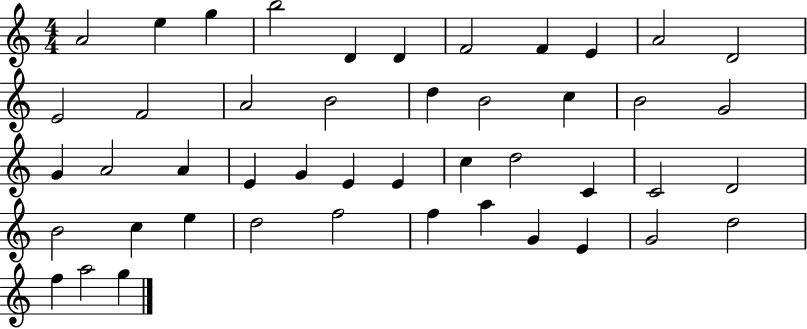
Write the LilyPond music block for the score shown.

{
  \clef treble
  \numericTimeSignature
  \time 4/4
  \key c \major
  a'2 e''4 g''4 | b''2 d'4 d'4 | f'2 f'4 e'4 | a'2 d'2 | \break e'2 f'2 | a'2 b'2 | d''4 b'2 c''4 | b'2 g'2 | \break g'4 a'2 a'4 | e'4 g'4 e'4 e'4 | c''4 d''2 c'4 | c'2 d'2 | \break b'2 c''4 e''4 | d''2 f''2 | f''4 a''4 g'4 e'4 | g'2 d''2 | \break f''4 a''2 g''4 | \bar "|."
}